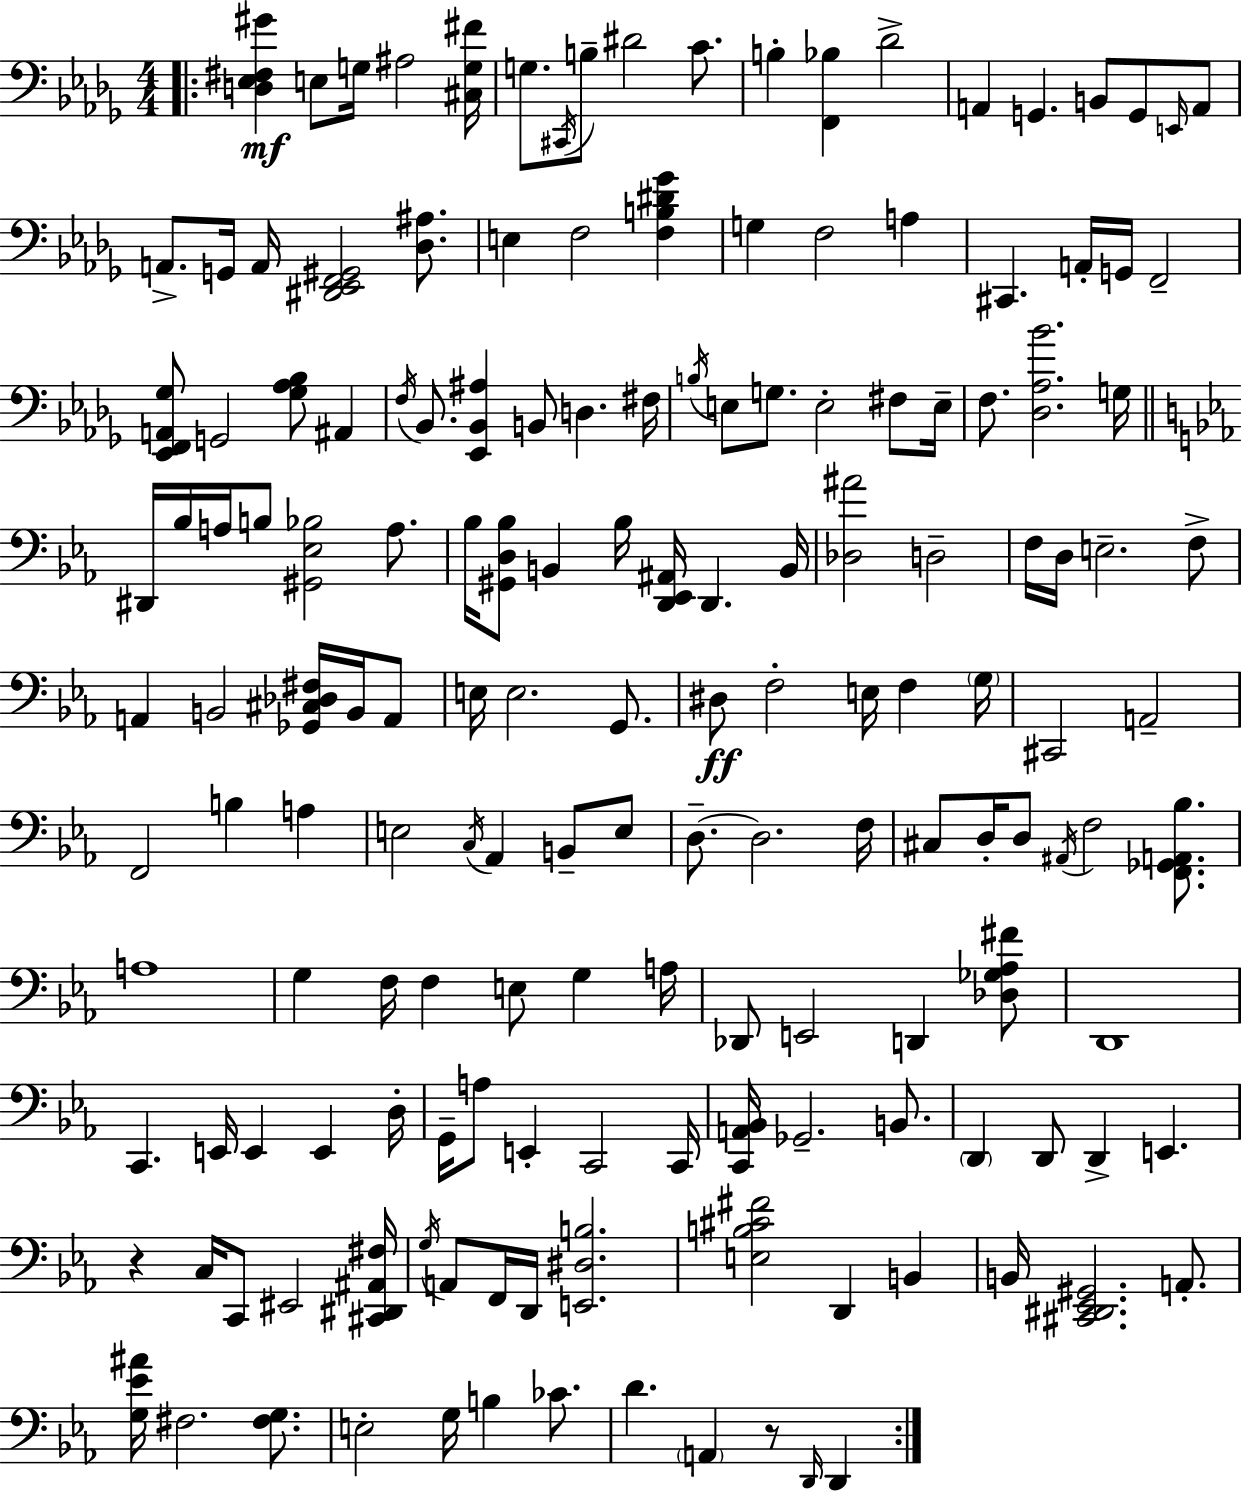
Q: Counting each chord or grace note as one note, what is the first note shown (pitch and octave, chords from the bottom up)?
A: [D3,Eb3,F#3,G#4]